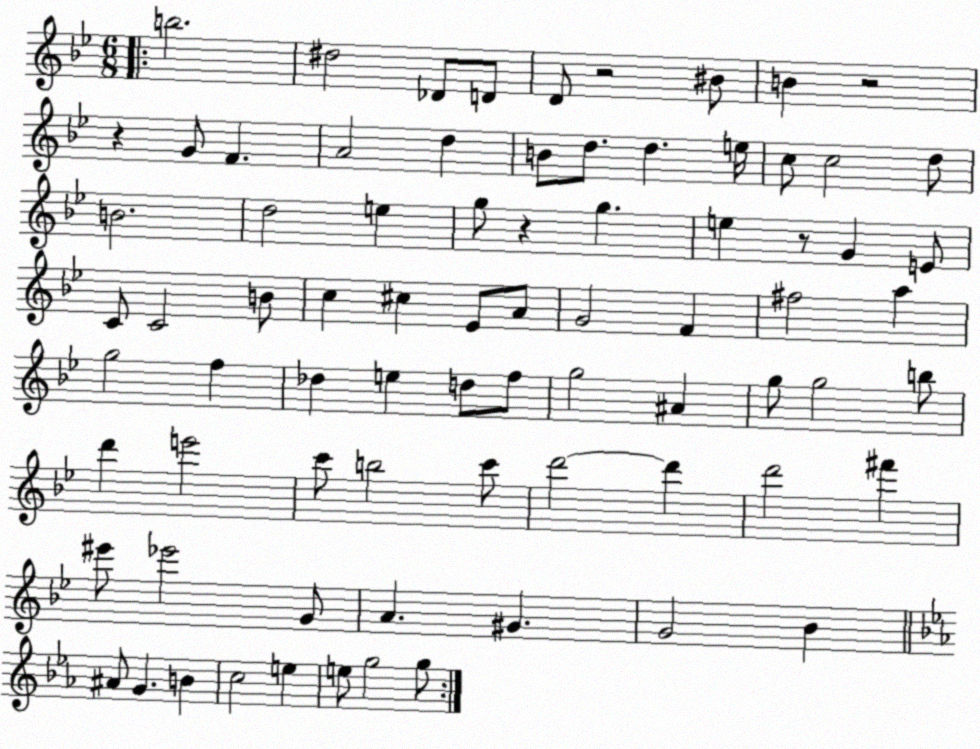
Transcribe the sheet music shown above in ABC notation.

X:1
T:
M:6/8
L:1/8
K:Bb
|: =b6 | ^d4 _D =D | D z4 ^B | =B2 z4 |
z2 G F3 | A4 d2 | =B d3/2 d3 =e/2 | c c4 d |
=B6 | d4 =e2 | g z2 g3 | =e2 z G2 =E |
C C4 =B | c2 ^c2 E A | G4 F2 | ^f4 a2 |
g4 f2 | _d2 =e2 =d f | g4 ^A2 | g g4 =b |
d'2 =e'4 | c' =b4 c' | d'4- d'2 | d'4 ^f'2 |
^e' _e'4 G | A3 ^G3 | G4 B2 ||
K:Cm
^A G3 =B2 | c4 =e2 | =e g4 g :|